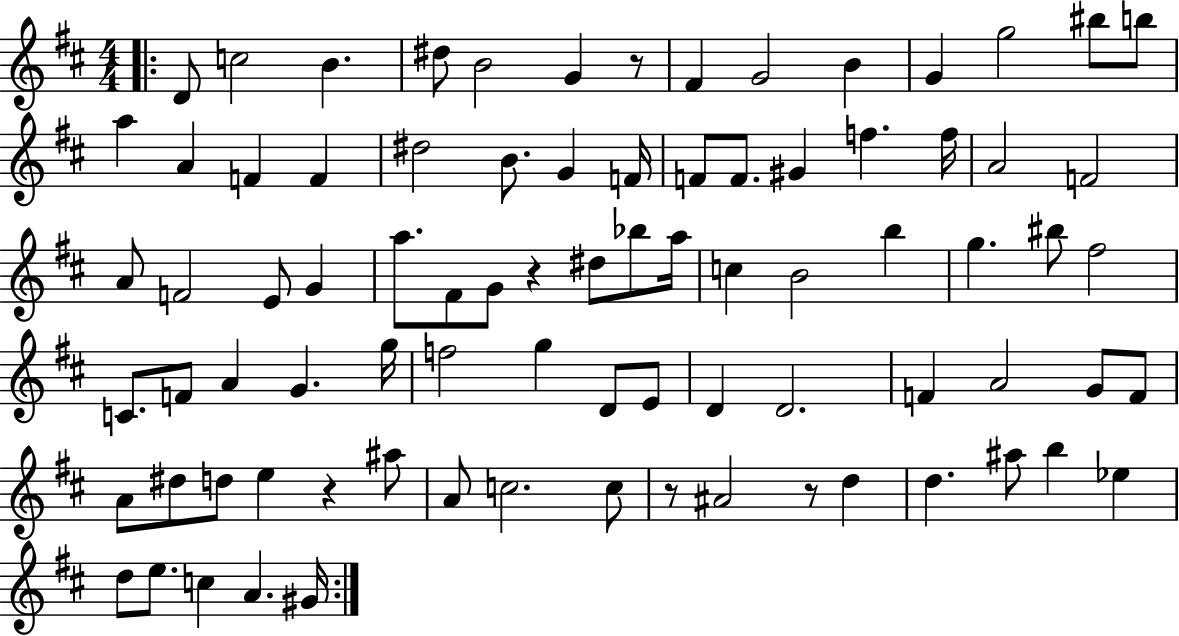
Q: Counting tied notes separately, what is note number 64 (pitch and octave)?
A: A#5